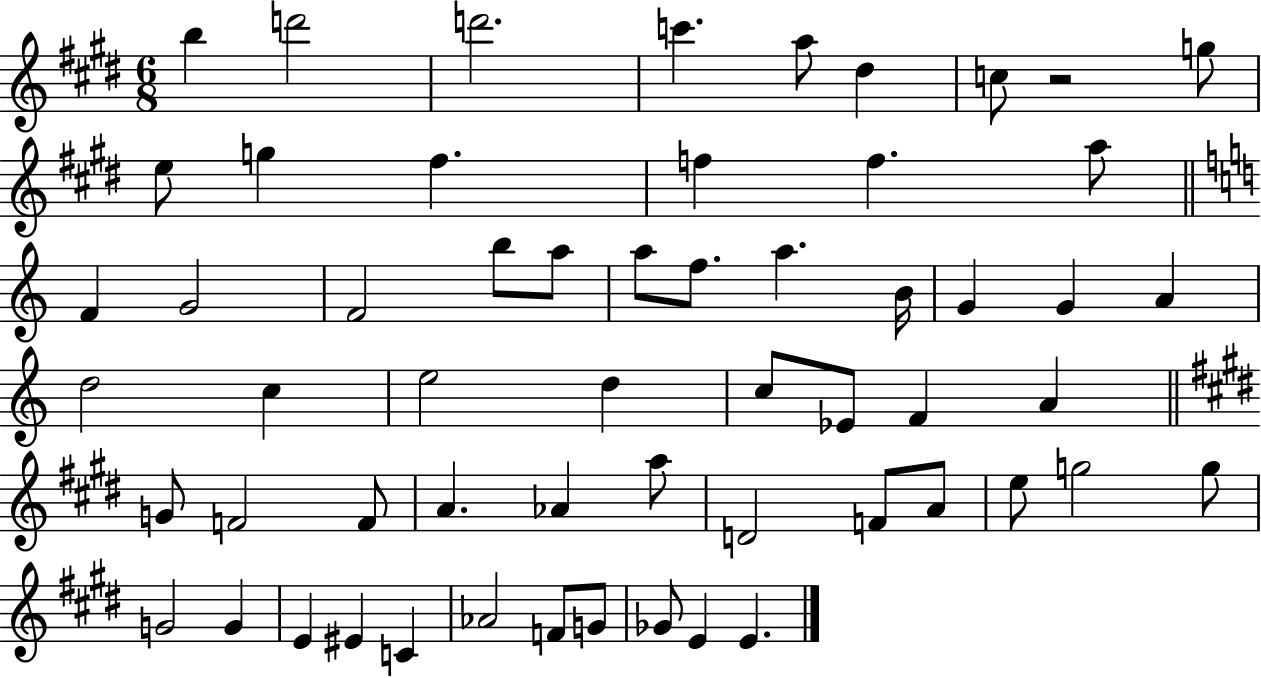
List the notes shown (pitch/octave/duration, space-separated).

B5/q D6/h D6/h. C6/q. A5/e D#5/q C5/e R/h G5/e E5/e G5/q F#5/q. F5/q F5/q. A5/e F4/q G4/h F4/h B5/e A5/e A5/e F5/e. A5/q. B4/s G4/q G4/q A4/q D5/h C5/q E5/h D5/q C5/e Eb4/e F4/q A4/q G4/e F4/h F4/e A4/q. Ab4/q A5/e D4/h F4/e A4/e E5/e G5/h G5/e G4/h G4/q E4/q E#4/q C4/q Ab4/h F4/e G4/e Gb4/e E4/q E4/q.